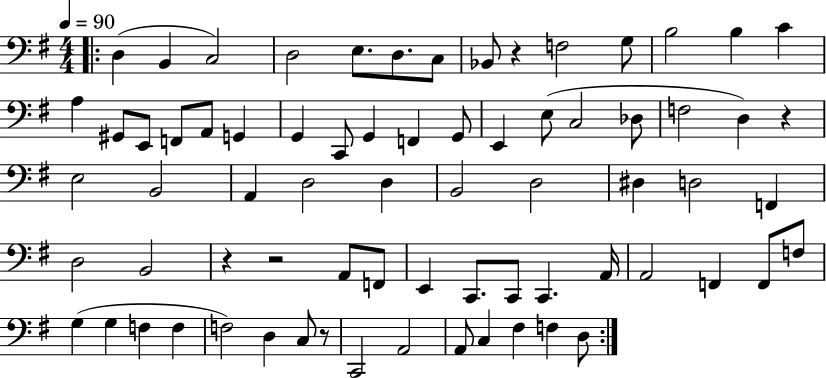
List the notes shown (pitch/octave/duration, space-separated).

D3/q B2/q C3/h D3/h E3/e. D3/e. C3/e Bb2/e R/q F3/h G3/e B3/h B3/q C4/q A3/q G#2/e E2/e F2/e A2/e G2/q G2/q C2/e G2/q F2/q G2/e E2/q E3/e C3/h Db3/e F3/h D3/q R/q E3/h B2/h A2/q D3/h D3/q B2/h D3/h D#3/q D3/h F2/q D3/h B2/h R/q R/h A2/e F2/e E2/q C2/e. C2/e C2/q. A2/s A2/h F2/q F2/e F3/e G3/q G3/q F3/q F3/q F3/h D3/q C3/e R/e C2/h A2/h A2/e C3/q F#3/q F3/q D3/e